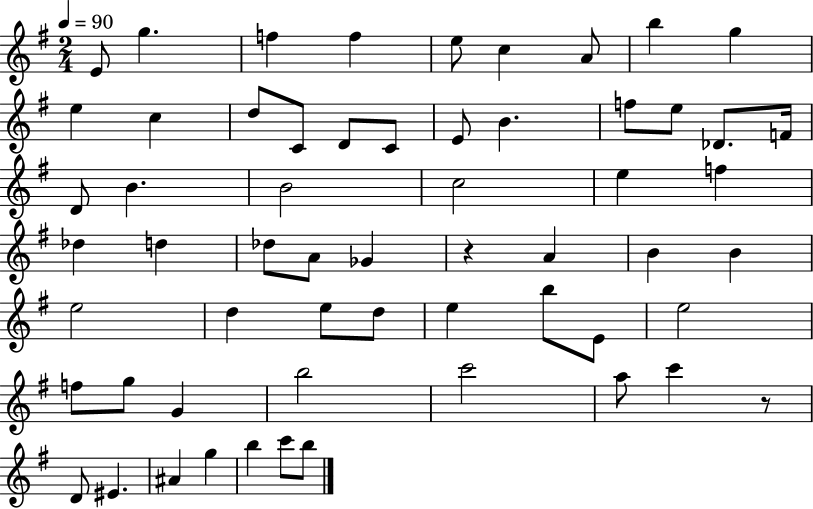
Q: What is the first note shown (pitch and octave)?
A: E4